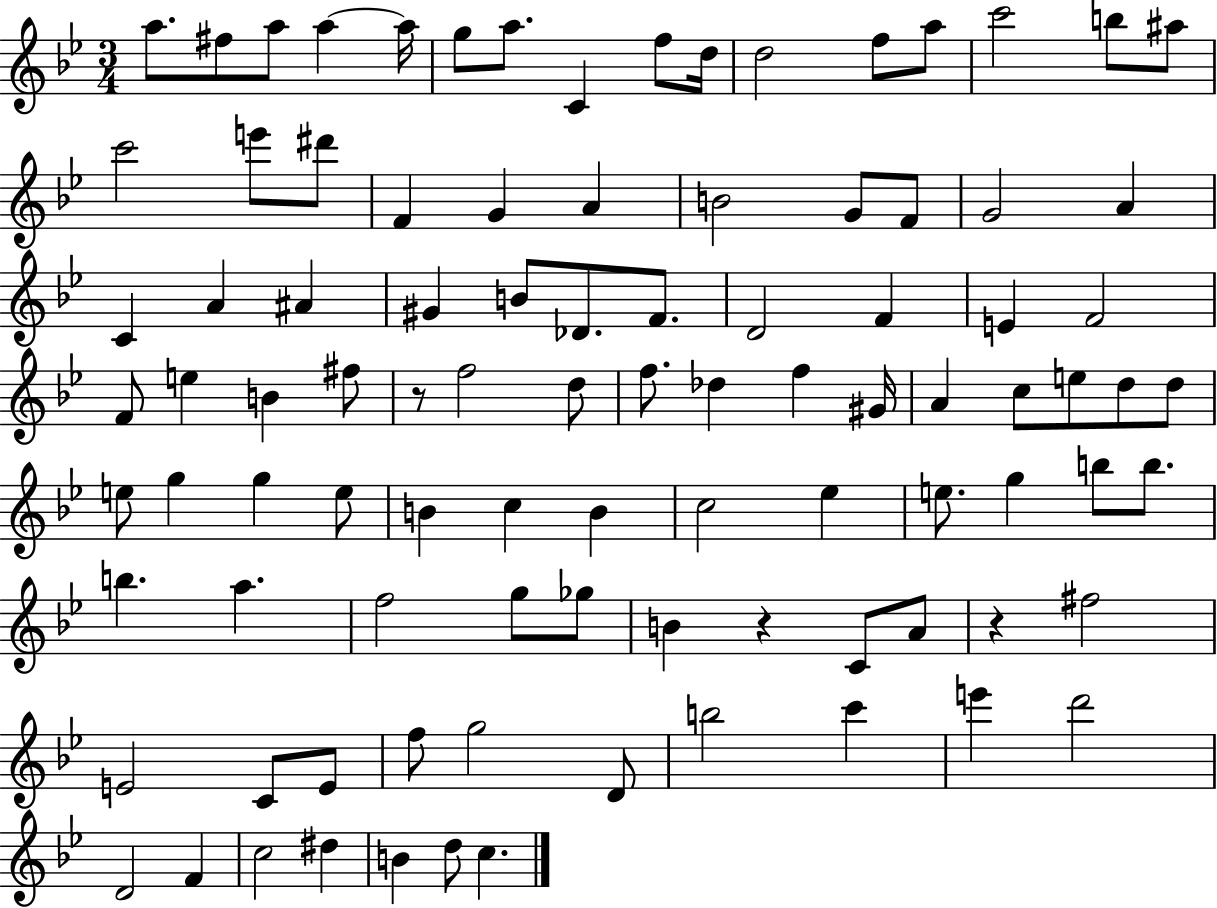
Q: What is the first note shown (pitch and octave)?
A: A5